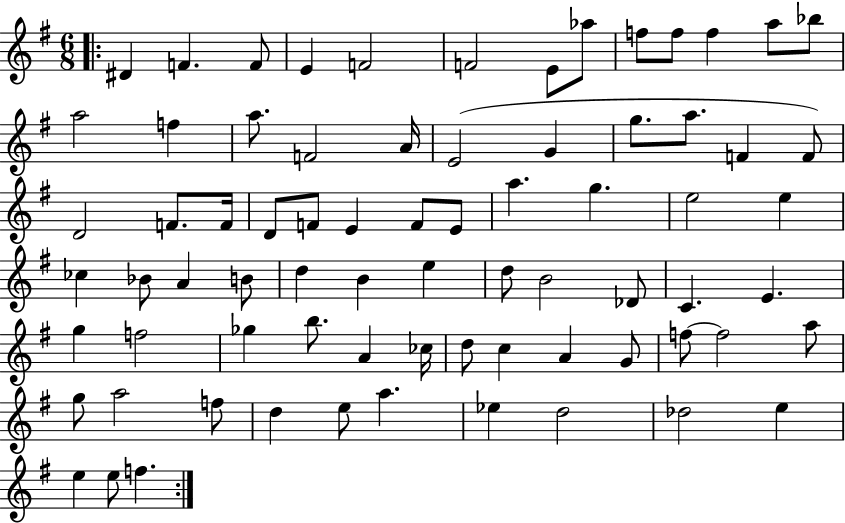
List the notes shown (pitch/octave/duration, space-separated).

D#4/q F4/q. F4/e E4/q F4/h F4/h E4/e Ab5/e F5/e F5/e F5/q A5/e Bb5/e A5/h F5/q A5/e. F4/h A4/s E4/h G4/q G5/e. A5/e. F4/q F4/e D4/h F4/e. F4/s D4/e F4/e E4/q F4/e E4/e A5/q. G5/q. E5/h E5/q Cb5/q Bb4/e A4/q B4/e D5/q B4/q E5/q D5/e B4/h Db4/e C4/q. E4/q. G5/q F5/h Gb5/q B5/e. A4/q Cb5/s D5/e C5/q A4/q G4/e F5/e F5/h A5/e G5/e A5/h F5/e D5/q E5/e A5/q. Eb5/q D5/h Db5/h E5/q E5/q E5/e F5/q.